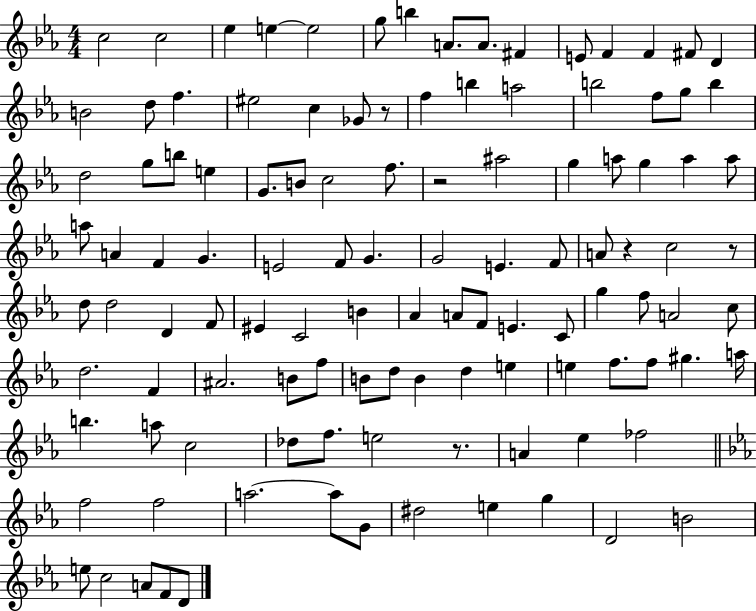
{
  \clef treble
  \numericTimeSignature
  \time 4/4
  \key ees \major
  c''2 c''2 | ees''4 e''4~ e''2 | g''8 b''4 a'8. a'8. fis'4 | e'8 f'4 f'4 fis'8 d'4 | \break b'2 d''8 f''4. | eis''2 c''4 ges'8 r8 | f''4 b''4 a''2 | b''2 f''8 g''8 b''4 | \break d''2 g''8 b''8 e''4 | g'8. b'8 c''2 f''8. | r2 ais''2 | g''4 a''8 g''4 a''4 a''8 | \break a''8 a'4 f'4 g'4. | e'2 f'8 g'4. | g'2 e'4. f'8 | a'8 r4 c''2 r8 | \break d''8 d''2 d'4 f'8 | eis'4 c'2 b'4 | aes'4 a'8 f'8 e'4. c'8 | g''4 f''8 a'2 c''8 | \break d''2. f'4 | ais'2. b'8 f''8 | b'8 d''8 b'4 d''4 e''4 | e''4 f''8. f''8 gis''4. a''16 | \break b''4. a''8 c''2 | des''8 f''8. e''2 r8. | a'4 ees''4 fes''2 | \bar "||" \break \key c \minor f''2 f''2 | a''2.~ a''8 g'8 | dis''2 e''4 g''4 | d'2 b'2 | \break e''8 c''2 a'8 f'8 d'8 | \bar "|."
}